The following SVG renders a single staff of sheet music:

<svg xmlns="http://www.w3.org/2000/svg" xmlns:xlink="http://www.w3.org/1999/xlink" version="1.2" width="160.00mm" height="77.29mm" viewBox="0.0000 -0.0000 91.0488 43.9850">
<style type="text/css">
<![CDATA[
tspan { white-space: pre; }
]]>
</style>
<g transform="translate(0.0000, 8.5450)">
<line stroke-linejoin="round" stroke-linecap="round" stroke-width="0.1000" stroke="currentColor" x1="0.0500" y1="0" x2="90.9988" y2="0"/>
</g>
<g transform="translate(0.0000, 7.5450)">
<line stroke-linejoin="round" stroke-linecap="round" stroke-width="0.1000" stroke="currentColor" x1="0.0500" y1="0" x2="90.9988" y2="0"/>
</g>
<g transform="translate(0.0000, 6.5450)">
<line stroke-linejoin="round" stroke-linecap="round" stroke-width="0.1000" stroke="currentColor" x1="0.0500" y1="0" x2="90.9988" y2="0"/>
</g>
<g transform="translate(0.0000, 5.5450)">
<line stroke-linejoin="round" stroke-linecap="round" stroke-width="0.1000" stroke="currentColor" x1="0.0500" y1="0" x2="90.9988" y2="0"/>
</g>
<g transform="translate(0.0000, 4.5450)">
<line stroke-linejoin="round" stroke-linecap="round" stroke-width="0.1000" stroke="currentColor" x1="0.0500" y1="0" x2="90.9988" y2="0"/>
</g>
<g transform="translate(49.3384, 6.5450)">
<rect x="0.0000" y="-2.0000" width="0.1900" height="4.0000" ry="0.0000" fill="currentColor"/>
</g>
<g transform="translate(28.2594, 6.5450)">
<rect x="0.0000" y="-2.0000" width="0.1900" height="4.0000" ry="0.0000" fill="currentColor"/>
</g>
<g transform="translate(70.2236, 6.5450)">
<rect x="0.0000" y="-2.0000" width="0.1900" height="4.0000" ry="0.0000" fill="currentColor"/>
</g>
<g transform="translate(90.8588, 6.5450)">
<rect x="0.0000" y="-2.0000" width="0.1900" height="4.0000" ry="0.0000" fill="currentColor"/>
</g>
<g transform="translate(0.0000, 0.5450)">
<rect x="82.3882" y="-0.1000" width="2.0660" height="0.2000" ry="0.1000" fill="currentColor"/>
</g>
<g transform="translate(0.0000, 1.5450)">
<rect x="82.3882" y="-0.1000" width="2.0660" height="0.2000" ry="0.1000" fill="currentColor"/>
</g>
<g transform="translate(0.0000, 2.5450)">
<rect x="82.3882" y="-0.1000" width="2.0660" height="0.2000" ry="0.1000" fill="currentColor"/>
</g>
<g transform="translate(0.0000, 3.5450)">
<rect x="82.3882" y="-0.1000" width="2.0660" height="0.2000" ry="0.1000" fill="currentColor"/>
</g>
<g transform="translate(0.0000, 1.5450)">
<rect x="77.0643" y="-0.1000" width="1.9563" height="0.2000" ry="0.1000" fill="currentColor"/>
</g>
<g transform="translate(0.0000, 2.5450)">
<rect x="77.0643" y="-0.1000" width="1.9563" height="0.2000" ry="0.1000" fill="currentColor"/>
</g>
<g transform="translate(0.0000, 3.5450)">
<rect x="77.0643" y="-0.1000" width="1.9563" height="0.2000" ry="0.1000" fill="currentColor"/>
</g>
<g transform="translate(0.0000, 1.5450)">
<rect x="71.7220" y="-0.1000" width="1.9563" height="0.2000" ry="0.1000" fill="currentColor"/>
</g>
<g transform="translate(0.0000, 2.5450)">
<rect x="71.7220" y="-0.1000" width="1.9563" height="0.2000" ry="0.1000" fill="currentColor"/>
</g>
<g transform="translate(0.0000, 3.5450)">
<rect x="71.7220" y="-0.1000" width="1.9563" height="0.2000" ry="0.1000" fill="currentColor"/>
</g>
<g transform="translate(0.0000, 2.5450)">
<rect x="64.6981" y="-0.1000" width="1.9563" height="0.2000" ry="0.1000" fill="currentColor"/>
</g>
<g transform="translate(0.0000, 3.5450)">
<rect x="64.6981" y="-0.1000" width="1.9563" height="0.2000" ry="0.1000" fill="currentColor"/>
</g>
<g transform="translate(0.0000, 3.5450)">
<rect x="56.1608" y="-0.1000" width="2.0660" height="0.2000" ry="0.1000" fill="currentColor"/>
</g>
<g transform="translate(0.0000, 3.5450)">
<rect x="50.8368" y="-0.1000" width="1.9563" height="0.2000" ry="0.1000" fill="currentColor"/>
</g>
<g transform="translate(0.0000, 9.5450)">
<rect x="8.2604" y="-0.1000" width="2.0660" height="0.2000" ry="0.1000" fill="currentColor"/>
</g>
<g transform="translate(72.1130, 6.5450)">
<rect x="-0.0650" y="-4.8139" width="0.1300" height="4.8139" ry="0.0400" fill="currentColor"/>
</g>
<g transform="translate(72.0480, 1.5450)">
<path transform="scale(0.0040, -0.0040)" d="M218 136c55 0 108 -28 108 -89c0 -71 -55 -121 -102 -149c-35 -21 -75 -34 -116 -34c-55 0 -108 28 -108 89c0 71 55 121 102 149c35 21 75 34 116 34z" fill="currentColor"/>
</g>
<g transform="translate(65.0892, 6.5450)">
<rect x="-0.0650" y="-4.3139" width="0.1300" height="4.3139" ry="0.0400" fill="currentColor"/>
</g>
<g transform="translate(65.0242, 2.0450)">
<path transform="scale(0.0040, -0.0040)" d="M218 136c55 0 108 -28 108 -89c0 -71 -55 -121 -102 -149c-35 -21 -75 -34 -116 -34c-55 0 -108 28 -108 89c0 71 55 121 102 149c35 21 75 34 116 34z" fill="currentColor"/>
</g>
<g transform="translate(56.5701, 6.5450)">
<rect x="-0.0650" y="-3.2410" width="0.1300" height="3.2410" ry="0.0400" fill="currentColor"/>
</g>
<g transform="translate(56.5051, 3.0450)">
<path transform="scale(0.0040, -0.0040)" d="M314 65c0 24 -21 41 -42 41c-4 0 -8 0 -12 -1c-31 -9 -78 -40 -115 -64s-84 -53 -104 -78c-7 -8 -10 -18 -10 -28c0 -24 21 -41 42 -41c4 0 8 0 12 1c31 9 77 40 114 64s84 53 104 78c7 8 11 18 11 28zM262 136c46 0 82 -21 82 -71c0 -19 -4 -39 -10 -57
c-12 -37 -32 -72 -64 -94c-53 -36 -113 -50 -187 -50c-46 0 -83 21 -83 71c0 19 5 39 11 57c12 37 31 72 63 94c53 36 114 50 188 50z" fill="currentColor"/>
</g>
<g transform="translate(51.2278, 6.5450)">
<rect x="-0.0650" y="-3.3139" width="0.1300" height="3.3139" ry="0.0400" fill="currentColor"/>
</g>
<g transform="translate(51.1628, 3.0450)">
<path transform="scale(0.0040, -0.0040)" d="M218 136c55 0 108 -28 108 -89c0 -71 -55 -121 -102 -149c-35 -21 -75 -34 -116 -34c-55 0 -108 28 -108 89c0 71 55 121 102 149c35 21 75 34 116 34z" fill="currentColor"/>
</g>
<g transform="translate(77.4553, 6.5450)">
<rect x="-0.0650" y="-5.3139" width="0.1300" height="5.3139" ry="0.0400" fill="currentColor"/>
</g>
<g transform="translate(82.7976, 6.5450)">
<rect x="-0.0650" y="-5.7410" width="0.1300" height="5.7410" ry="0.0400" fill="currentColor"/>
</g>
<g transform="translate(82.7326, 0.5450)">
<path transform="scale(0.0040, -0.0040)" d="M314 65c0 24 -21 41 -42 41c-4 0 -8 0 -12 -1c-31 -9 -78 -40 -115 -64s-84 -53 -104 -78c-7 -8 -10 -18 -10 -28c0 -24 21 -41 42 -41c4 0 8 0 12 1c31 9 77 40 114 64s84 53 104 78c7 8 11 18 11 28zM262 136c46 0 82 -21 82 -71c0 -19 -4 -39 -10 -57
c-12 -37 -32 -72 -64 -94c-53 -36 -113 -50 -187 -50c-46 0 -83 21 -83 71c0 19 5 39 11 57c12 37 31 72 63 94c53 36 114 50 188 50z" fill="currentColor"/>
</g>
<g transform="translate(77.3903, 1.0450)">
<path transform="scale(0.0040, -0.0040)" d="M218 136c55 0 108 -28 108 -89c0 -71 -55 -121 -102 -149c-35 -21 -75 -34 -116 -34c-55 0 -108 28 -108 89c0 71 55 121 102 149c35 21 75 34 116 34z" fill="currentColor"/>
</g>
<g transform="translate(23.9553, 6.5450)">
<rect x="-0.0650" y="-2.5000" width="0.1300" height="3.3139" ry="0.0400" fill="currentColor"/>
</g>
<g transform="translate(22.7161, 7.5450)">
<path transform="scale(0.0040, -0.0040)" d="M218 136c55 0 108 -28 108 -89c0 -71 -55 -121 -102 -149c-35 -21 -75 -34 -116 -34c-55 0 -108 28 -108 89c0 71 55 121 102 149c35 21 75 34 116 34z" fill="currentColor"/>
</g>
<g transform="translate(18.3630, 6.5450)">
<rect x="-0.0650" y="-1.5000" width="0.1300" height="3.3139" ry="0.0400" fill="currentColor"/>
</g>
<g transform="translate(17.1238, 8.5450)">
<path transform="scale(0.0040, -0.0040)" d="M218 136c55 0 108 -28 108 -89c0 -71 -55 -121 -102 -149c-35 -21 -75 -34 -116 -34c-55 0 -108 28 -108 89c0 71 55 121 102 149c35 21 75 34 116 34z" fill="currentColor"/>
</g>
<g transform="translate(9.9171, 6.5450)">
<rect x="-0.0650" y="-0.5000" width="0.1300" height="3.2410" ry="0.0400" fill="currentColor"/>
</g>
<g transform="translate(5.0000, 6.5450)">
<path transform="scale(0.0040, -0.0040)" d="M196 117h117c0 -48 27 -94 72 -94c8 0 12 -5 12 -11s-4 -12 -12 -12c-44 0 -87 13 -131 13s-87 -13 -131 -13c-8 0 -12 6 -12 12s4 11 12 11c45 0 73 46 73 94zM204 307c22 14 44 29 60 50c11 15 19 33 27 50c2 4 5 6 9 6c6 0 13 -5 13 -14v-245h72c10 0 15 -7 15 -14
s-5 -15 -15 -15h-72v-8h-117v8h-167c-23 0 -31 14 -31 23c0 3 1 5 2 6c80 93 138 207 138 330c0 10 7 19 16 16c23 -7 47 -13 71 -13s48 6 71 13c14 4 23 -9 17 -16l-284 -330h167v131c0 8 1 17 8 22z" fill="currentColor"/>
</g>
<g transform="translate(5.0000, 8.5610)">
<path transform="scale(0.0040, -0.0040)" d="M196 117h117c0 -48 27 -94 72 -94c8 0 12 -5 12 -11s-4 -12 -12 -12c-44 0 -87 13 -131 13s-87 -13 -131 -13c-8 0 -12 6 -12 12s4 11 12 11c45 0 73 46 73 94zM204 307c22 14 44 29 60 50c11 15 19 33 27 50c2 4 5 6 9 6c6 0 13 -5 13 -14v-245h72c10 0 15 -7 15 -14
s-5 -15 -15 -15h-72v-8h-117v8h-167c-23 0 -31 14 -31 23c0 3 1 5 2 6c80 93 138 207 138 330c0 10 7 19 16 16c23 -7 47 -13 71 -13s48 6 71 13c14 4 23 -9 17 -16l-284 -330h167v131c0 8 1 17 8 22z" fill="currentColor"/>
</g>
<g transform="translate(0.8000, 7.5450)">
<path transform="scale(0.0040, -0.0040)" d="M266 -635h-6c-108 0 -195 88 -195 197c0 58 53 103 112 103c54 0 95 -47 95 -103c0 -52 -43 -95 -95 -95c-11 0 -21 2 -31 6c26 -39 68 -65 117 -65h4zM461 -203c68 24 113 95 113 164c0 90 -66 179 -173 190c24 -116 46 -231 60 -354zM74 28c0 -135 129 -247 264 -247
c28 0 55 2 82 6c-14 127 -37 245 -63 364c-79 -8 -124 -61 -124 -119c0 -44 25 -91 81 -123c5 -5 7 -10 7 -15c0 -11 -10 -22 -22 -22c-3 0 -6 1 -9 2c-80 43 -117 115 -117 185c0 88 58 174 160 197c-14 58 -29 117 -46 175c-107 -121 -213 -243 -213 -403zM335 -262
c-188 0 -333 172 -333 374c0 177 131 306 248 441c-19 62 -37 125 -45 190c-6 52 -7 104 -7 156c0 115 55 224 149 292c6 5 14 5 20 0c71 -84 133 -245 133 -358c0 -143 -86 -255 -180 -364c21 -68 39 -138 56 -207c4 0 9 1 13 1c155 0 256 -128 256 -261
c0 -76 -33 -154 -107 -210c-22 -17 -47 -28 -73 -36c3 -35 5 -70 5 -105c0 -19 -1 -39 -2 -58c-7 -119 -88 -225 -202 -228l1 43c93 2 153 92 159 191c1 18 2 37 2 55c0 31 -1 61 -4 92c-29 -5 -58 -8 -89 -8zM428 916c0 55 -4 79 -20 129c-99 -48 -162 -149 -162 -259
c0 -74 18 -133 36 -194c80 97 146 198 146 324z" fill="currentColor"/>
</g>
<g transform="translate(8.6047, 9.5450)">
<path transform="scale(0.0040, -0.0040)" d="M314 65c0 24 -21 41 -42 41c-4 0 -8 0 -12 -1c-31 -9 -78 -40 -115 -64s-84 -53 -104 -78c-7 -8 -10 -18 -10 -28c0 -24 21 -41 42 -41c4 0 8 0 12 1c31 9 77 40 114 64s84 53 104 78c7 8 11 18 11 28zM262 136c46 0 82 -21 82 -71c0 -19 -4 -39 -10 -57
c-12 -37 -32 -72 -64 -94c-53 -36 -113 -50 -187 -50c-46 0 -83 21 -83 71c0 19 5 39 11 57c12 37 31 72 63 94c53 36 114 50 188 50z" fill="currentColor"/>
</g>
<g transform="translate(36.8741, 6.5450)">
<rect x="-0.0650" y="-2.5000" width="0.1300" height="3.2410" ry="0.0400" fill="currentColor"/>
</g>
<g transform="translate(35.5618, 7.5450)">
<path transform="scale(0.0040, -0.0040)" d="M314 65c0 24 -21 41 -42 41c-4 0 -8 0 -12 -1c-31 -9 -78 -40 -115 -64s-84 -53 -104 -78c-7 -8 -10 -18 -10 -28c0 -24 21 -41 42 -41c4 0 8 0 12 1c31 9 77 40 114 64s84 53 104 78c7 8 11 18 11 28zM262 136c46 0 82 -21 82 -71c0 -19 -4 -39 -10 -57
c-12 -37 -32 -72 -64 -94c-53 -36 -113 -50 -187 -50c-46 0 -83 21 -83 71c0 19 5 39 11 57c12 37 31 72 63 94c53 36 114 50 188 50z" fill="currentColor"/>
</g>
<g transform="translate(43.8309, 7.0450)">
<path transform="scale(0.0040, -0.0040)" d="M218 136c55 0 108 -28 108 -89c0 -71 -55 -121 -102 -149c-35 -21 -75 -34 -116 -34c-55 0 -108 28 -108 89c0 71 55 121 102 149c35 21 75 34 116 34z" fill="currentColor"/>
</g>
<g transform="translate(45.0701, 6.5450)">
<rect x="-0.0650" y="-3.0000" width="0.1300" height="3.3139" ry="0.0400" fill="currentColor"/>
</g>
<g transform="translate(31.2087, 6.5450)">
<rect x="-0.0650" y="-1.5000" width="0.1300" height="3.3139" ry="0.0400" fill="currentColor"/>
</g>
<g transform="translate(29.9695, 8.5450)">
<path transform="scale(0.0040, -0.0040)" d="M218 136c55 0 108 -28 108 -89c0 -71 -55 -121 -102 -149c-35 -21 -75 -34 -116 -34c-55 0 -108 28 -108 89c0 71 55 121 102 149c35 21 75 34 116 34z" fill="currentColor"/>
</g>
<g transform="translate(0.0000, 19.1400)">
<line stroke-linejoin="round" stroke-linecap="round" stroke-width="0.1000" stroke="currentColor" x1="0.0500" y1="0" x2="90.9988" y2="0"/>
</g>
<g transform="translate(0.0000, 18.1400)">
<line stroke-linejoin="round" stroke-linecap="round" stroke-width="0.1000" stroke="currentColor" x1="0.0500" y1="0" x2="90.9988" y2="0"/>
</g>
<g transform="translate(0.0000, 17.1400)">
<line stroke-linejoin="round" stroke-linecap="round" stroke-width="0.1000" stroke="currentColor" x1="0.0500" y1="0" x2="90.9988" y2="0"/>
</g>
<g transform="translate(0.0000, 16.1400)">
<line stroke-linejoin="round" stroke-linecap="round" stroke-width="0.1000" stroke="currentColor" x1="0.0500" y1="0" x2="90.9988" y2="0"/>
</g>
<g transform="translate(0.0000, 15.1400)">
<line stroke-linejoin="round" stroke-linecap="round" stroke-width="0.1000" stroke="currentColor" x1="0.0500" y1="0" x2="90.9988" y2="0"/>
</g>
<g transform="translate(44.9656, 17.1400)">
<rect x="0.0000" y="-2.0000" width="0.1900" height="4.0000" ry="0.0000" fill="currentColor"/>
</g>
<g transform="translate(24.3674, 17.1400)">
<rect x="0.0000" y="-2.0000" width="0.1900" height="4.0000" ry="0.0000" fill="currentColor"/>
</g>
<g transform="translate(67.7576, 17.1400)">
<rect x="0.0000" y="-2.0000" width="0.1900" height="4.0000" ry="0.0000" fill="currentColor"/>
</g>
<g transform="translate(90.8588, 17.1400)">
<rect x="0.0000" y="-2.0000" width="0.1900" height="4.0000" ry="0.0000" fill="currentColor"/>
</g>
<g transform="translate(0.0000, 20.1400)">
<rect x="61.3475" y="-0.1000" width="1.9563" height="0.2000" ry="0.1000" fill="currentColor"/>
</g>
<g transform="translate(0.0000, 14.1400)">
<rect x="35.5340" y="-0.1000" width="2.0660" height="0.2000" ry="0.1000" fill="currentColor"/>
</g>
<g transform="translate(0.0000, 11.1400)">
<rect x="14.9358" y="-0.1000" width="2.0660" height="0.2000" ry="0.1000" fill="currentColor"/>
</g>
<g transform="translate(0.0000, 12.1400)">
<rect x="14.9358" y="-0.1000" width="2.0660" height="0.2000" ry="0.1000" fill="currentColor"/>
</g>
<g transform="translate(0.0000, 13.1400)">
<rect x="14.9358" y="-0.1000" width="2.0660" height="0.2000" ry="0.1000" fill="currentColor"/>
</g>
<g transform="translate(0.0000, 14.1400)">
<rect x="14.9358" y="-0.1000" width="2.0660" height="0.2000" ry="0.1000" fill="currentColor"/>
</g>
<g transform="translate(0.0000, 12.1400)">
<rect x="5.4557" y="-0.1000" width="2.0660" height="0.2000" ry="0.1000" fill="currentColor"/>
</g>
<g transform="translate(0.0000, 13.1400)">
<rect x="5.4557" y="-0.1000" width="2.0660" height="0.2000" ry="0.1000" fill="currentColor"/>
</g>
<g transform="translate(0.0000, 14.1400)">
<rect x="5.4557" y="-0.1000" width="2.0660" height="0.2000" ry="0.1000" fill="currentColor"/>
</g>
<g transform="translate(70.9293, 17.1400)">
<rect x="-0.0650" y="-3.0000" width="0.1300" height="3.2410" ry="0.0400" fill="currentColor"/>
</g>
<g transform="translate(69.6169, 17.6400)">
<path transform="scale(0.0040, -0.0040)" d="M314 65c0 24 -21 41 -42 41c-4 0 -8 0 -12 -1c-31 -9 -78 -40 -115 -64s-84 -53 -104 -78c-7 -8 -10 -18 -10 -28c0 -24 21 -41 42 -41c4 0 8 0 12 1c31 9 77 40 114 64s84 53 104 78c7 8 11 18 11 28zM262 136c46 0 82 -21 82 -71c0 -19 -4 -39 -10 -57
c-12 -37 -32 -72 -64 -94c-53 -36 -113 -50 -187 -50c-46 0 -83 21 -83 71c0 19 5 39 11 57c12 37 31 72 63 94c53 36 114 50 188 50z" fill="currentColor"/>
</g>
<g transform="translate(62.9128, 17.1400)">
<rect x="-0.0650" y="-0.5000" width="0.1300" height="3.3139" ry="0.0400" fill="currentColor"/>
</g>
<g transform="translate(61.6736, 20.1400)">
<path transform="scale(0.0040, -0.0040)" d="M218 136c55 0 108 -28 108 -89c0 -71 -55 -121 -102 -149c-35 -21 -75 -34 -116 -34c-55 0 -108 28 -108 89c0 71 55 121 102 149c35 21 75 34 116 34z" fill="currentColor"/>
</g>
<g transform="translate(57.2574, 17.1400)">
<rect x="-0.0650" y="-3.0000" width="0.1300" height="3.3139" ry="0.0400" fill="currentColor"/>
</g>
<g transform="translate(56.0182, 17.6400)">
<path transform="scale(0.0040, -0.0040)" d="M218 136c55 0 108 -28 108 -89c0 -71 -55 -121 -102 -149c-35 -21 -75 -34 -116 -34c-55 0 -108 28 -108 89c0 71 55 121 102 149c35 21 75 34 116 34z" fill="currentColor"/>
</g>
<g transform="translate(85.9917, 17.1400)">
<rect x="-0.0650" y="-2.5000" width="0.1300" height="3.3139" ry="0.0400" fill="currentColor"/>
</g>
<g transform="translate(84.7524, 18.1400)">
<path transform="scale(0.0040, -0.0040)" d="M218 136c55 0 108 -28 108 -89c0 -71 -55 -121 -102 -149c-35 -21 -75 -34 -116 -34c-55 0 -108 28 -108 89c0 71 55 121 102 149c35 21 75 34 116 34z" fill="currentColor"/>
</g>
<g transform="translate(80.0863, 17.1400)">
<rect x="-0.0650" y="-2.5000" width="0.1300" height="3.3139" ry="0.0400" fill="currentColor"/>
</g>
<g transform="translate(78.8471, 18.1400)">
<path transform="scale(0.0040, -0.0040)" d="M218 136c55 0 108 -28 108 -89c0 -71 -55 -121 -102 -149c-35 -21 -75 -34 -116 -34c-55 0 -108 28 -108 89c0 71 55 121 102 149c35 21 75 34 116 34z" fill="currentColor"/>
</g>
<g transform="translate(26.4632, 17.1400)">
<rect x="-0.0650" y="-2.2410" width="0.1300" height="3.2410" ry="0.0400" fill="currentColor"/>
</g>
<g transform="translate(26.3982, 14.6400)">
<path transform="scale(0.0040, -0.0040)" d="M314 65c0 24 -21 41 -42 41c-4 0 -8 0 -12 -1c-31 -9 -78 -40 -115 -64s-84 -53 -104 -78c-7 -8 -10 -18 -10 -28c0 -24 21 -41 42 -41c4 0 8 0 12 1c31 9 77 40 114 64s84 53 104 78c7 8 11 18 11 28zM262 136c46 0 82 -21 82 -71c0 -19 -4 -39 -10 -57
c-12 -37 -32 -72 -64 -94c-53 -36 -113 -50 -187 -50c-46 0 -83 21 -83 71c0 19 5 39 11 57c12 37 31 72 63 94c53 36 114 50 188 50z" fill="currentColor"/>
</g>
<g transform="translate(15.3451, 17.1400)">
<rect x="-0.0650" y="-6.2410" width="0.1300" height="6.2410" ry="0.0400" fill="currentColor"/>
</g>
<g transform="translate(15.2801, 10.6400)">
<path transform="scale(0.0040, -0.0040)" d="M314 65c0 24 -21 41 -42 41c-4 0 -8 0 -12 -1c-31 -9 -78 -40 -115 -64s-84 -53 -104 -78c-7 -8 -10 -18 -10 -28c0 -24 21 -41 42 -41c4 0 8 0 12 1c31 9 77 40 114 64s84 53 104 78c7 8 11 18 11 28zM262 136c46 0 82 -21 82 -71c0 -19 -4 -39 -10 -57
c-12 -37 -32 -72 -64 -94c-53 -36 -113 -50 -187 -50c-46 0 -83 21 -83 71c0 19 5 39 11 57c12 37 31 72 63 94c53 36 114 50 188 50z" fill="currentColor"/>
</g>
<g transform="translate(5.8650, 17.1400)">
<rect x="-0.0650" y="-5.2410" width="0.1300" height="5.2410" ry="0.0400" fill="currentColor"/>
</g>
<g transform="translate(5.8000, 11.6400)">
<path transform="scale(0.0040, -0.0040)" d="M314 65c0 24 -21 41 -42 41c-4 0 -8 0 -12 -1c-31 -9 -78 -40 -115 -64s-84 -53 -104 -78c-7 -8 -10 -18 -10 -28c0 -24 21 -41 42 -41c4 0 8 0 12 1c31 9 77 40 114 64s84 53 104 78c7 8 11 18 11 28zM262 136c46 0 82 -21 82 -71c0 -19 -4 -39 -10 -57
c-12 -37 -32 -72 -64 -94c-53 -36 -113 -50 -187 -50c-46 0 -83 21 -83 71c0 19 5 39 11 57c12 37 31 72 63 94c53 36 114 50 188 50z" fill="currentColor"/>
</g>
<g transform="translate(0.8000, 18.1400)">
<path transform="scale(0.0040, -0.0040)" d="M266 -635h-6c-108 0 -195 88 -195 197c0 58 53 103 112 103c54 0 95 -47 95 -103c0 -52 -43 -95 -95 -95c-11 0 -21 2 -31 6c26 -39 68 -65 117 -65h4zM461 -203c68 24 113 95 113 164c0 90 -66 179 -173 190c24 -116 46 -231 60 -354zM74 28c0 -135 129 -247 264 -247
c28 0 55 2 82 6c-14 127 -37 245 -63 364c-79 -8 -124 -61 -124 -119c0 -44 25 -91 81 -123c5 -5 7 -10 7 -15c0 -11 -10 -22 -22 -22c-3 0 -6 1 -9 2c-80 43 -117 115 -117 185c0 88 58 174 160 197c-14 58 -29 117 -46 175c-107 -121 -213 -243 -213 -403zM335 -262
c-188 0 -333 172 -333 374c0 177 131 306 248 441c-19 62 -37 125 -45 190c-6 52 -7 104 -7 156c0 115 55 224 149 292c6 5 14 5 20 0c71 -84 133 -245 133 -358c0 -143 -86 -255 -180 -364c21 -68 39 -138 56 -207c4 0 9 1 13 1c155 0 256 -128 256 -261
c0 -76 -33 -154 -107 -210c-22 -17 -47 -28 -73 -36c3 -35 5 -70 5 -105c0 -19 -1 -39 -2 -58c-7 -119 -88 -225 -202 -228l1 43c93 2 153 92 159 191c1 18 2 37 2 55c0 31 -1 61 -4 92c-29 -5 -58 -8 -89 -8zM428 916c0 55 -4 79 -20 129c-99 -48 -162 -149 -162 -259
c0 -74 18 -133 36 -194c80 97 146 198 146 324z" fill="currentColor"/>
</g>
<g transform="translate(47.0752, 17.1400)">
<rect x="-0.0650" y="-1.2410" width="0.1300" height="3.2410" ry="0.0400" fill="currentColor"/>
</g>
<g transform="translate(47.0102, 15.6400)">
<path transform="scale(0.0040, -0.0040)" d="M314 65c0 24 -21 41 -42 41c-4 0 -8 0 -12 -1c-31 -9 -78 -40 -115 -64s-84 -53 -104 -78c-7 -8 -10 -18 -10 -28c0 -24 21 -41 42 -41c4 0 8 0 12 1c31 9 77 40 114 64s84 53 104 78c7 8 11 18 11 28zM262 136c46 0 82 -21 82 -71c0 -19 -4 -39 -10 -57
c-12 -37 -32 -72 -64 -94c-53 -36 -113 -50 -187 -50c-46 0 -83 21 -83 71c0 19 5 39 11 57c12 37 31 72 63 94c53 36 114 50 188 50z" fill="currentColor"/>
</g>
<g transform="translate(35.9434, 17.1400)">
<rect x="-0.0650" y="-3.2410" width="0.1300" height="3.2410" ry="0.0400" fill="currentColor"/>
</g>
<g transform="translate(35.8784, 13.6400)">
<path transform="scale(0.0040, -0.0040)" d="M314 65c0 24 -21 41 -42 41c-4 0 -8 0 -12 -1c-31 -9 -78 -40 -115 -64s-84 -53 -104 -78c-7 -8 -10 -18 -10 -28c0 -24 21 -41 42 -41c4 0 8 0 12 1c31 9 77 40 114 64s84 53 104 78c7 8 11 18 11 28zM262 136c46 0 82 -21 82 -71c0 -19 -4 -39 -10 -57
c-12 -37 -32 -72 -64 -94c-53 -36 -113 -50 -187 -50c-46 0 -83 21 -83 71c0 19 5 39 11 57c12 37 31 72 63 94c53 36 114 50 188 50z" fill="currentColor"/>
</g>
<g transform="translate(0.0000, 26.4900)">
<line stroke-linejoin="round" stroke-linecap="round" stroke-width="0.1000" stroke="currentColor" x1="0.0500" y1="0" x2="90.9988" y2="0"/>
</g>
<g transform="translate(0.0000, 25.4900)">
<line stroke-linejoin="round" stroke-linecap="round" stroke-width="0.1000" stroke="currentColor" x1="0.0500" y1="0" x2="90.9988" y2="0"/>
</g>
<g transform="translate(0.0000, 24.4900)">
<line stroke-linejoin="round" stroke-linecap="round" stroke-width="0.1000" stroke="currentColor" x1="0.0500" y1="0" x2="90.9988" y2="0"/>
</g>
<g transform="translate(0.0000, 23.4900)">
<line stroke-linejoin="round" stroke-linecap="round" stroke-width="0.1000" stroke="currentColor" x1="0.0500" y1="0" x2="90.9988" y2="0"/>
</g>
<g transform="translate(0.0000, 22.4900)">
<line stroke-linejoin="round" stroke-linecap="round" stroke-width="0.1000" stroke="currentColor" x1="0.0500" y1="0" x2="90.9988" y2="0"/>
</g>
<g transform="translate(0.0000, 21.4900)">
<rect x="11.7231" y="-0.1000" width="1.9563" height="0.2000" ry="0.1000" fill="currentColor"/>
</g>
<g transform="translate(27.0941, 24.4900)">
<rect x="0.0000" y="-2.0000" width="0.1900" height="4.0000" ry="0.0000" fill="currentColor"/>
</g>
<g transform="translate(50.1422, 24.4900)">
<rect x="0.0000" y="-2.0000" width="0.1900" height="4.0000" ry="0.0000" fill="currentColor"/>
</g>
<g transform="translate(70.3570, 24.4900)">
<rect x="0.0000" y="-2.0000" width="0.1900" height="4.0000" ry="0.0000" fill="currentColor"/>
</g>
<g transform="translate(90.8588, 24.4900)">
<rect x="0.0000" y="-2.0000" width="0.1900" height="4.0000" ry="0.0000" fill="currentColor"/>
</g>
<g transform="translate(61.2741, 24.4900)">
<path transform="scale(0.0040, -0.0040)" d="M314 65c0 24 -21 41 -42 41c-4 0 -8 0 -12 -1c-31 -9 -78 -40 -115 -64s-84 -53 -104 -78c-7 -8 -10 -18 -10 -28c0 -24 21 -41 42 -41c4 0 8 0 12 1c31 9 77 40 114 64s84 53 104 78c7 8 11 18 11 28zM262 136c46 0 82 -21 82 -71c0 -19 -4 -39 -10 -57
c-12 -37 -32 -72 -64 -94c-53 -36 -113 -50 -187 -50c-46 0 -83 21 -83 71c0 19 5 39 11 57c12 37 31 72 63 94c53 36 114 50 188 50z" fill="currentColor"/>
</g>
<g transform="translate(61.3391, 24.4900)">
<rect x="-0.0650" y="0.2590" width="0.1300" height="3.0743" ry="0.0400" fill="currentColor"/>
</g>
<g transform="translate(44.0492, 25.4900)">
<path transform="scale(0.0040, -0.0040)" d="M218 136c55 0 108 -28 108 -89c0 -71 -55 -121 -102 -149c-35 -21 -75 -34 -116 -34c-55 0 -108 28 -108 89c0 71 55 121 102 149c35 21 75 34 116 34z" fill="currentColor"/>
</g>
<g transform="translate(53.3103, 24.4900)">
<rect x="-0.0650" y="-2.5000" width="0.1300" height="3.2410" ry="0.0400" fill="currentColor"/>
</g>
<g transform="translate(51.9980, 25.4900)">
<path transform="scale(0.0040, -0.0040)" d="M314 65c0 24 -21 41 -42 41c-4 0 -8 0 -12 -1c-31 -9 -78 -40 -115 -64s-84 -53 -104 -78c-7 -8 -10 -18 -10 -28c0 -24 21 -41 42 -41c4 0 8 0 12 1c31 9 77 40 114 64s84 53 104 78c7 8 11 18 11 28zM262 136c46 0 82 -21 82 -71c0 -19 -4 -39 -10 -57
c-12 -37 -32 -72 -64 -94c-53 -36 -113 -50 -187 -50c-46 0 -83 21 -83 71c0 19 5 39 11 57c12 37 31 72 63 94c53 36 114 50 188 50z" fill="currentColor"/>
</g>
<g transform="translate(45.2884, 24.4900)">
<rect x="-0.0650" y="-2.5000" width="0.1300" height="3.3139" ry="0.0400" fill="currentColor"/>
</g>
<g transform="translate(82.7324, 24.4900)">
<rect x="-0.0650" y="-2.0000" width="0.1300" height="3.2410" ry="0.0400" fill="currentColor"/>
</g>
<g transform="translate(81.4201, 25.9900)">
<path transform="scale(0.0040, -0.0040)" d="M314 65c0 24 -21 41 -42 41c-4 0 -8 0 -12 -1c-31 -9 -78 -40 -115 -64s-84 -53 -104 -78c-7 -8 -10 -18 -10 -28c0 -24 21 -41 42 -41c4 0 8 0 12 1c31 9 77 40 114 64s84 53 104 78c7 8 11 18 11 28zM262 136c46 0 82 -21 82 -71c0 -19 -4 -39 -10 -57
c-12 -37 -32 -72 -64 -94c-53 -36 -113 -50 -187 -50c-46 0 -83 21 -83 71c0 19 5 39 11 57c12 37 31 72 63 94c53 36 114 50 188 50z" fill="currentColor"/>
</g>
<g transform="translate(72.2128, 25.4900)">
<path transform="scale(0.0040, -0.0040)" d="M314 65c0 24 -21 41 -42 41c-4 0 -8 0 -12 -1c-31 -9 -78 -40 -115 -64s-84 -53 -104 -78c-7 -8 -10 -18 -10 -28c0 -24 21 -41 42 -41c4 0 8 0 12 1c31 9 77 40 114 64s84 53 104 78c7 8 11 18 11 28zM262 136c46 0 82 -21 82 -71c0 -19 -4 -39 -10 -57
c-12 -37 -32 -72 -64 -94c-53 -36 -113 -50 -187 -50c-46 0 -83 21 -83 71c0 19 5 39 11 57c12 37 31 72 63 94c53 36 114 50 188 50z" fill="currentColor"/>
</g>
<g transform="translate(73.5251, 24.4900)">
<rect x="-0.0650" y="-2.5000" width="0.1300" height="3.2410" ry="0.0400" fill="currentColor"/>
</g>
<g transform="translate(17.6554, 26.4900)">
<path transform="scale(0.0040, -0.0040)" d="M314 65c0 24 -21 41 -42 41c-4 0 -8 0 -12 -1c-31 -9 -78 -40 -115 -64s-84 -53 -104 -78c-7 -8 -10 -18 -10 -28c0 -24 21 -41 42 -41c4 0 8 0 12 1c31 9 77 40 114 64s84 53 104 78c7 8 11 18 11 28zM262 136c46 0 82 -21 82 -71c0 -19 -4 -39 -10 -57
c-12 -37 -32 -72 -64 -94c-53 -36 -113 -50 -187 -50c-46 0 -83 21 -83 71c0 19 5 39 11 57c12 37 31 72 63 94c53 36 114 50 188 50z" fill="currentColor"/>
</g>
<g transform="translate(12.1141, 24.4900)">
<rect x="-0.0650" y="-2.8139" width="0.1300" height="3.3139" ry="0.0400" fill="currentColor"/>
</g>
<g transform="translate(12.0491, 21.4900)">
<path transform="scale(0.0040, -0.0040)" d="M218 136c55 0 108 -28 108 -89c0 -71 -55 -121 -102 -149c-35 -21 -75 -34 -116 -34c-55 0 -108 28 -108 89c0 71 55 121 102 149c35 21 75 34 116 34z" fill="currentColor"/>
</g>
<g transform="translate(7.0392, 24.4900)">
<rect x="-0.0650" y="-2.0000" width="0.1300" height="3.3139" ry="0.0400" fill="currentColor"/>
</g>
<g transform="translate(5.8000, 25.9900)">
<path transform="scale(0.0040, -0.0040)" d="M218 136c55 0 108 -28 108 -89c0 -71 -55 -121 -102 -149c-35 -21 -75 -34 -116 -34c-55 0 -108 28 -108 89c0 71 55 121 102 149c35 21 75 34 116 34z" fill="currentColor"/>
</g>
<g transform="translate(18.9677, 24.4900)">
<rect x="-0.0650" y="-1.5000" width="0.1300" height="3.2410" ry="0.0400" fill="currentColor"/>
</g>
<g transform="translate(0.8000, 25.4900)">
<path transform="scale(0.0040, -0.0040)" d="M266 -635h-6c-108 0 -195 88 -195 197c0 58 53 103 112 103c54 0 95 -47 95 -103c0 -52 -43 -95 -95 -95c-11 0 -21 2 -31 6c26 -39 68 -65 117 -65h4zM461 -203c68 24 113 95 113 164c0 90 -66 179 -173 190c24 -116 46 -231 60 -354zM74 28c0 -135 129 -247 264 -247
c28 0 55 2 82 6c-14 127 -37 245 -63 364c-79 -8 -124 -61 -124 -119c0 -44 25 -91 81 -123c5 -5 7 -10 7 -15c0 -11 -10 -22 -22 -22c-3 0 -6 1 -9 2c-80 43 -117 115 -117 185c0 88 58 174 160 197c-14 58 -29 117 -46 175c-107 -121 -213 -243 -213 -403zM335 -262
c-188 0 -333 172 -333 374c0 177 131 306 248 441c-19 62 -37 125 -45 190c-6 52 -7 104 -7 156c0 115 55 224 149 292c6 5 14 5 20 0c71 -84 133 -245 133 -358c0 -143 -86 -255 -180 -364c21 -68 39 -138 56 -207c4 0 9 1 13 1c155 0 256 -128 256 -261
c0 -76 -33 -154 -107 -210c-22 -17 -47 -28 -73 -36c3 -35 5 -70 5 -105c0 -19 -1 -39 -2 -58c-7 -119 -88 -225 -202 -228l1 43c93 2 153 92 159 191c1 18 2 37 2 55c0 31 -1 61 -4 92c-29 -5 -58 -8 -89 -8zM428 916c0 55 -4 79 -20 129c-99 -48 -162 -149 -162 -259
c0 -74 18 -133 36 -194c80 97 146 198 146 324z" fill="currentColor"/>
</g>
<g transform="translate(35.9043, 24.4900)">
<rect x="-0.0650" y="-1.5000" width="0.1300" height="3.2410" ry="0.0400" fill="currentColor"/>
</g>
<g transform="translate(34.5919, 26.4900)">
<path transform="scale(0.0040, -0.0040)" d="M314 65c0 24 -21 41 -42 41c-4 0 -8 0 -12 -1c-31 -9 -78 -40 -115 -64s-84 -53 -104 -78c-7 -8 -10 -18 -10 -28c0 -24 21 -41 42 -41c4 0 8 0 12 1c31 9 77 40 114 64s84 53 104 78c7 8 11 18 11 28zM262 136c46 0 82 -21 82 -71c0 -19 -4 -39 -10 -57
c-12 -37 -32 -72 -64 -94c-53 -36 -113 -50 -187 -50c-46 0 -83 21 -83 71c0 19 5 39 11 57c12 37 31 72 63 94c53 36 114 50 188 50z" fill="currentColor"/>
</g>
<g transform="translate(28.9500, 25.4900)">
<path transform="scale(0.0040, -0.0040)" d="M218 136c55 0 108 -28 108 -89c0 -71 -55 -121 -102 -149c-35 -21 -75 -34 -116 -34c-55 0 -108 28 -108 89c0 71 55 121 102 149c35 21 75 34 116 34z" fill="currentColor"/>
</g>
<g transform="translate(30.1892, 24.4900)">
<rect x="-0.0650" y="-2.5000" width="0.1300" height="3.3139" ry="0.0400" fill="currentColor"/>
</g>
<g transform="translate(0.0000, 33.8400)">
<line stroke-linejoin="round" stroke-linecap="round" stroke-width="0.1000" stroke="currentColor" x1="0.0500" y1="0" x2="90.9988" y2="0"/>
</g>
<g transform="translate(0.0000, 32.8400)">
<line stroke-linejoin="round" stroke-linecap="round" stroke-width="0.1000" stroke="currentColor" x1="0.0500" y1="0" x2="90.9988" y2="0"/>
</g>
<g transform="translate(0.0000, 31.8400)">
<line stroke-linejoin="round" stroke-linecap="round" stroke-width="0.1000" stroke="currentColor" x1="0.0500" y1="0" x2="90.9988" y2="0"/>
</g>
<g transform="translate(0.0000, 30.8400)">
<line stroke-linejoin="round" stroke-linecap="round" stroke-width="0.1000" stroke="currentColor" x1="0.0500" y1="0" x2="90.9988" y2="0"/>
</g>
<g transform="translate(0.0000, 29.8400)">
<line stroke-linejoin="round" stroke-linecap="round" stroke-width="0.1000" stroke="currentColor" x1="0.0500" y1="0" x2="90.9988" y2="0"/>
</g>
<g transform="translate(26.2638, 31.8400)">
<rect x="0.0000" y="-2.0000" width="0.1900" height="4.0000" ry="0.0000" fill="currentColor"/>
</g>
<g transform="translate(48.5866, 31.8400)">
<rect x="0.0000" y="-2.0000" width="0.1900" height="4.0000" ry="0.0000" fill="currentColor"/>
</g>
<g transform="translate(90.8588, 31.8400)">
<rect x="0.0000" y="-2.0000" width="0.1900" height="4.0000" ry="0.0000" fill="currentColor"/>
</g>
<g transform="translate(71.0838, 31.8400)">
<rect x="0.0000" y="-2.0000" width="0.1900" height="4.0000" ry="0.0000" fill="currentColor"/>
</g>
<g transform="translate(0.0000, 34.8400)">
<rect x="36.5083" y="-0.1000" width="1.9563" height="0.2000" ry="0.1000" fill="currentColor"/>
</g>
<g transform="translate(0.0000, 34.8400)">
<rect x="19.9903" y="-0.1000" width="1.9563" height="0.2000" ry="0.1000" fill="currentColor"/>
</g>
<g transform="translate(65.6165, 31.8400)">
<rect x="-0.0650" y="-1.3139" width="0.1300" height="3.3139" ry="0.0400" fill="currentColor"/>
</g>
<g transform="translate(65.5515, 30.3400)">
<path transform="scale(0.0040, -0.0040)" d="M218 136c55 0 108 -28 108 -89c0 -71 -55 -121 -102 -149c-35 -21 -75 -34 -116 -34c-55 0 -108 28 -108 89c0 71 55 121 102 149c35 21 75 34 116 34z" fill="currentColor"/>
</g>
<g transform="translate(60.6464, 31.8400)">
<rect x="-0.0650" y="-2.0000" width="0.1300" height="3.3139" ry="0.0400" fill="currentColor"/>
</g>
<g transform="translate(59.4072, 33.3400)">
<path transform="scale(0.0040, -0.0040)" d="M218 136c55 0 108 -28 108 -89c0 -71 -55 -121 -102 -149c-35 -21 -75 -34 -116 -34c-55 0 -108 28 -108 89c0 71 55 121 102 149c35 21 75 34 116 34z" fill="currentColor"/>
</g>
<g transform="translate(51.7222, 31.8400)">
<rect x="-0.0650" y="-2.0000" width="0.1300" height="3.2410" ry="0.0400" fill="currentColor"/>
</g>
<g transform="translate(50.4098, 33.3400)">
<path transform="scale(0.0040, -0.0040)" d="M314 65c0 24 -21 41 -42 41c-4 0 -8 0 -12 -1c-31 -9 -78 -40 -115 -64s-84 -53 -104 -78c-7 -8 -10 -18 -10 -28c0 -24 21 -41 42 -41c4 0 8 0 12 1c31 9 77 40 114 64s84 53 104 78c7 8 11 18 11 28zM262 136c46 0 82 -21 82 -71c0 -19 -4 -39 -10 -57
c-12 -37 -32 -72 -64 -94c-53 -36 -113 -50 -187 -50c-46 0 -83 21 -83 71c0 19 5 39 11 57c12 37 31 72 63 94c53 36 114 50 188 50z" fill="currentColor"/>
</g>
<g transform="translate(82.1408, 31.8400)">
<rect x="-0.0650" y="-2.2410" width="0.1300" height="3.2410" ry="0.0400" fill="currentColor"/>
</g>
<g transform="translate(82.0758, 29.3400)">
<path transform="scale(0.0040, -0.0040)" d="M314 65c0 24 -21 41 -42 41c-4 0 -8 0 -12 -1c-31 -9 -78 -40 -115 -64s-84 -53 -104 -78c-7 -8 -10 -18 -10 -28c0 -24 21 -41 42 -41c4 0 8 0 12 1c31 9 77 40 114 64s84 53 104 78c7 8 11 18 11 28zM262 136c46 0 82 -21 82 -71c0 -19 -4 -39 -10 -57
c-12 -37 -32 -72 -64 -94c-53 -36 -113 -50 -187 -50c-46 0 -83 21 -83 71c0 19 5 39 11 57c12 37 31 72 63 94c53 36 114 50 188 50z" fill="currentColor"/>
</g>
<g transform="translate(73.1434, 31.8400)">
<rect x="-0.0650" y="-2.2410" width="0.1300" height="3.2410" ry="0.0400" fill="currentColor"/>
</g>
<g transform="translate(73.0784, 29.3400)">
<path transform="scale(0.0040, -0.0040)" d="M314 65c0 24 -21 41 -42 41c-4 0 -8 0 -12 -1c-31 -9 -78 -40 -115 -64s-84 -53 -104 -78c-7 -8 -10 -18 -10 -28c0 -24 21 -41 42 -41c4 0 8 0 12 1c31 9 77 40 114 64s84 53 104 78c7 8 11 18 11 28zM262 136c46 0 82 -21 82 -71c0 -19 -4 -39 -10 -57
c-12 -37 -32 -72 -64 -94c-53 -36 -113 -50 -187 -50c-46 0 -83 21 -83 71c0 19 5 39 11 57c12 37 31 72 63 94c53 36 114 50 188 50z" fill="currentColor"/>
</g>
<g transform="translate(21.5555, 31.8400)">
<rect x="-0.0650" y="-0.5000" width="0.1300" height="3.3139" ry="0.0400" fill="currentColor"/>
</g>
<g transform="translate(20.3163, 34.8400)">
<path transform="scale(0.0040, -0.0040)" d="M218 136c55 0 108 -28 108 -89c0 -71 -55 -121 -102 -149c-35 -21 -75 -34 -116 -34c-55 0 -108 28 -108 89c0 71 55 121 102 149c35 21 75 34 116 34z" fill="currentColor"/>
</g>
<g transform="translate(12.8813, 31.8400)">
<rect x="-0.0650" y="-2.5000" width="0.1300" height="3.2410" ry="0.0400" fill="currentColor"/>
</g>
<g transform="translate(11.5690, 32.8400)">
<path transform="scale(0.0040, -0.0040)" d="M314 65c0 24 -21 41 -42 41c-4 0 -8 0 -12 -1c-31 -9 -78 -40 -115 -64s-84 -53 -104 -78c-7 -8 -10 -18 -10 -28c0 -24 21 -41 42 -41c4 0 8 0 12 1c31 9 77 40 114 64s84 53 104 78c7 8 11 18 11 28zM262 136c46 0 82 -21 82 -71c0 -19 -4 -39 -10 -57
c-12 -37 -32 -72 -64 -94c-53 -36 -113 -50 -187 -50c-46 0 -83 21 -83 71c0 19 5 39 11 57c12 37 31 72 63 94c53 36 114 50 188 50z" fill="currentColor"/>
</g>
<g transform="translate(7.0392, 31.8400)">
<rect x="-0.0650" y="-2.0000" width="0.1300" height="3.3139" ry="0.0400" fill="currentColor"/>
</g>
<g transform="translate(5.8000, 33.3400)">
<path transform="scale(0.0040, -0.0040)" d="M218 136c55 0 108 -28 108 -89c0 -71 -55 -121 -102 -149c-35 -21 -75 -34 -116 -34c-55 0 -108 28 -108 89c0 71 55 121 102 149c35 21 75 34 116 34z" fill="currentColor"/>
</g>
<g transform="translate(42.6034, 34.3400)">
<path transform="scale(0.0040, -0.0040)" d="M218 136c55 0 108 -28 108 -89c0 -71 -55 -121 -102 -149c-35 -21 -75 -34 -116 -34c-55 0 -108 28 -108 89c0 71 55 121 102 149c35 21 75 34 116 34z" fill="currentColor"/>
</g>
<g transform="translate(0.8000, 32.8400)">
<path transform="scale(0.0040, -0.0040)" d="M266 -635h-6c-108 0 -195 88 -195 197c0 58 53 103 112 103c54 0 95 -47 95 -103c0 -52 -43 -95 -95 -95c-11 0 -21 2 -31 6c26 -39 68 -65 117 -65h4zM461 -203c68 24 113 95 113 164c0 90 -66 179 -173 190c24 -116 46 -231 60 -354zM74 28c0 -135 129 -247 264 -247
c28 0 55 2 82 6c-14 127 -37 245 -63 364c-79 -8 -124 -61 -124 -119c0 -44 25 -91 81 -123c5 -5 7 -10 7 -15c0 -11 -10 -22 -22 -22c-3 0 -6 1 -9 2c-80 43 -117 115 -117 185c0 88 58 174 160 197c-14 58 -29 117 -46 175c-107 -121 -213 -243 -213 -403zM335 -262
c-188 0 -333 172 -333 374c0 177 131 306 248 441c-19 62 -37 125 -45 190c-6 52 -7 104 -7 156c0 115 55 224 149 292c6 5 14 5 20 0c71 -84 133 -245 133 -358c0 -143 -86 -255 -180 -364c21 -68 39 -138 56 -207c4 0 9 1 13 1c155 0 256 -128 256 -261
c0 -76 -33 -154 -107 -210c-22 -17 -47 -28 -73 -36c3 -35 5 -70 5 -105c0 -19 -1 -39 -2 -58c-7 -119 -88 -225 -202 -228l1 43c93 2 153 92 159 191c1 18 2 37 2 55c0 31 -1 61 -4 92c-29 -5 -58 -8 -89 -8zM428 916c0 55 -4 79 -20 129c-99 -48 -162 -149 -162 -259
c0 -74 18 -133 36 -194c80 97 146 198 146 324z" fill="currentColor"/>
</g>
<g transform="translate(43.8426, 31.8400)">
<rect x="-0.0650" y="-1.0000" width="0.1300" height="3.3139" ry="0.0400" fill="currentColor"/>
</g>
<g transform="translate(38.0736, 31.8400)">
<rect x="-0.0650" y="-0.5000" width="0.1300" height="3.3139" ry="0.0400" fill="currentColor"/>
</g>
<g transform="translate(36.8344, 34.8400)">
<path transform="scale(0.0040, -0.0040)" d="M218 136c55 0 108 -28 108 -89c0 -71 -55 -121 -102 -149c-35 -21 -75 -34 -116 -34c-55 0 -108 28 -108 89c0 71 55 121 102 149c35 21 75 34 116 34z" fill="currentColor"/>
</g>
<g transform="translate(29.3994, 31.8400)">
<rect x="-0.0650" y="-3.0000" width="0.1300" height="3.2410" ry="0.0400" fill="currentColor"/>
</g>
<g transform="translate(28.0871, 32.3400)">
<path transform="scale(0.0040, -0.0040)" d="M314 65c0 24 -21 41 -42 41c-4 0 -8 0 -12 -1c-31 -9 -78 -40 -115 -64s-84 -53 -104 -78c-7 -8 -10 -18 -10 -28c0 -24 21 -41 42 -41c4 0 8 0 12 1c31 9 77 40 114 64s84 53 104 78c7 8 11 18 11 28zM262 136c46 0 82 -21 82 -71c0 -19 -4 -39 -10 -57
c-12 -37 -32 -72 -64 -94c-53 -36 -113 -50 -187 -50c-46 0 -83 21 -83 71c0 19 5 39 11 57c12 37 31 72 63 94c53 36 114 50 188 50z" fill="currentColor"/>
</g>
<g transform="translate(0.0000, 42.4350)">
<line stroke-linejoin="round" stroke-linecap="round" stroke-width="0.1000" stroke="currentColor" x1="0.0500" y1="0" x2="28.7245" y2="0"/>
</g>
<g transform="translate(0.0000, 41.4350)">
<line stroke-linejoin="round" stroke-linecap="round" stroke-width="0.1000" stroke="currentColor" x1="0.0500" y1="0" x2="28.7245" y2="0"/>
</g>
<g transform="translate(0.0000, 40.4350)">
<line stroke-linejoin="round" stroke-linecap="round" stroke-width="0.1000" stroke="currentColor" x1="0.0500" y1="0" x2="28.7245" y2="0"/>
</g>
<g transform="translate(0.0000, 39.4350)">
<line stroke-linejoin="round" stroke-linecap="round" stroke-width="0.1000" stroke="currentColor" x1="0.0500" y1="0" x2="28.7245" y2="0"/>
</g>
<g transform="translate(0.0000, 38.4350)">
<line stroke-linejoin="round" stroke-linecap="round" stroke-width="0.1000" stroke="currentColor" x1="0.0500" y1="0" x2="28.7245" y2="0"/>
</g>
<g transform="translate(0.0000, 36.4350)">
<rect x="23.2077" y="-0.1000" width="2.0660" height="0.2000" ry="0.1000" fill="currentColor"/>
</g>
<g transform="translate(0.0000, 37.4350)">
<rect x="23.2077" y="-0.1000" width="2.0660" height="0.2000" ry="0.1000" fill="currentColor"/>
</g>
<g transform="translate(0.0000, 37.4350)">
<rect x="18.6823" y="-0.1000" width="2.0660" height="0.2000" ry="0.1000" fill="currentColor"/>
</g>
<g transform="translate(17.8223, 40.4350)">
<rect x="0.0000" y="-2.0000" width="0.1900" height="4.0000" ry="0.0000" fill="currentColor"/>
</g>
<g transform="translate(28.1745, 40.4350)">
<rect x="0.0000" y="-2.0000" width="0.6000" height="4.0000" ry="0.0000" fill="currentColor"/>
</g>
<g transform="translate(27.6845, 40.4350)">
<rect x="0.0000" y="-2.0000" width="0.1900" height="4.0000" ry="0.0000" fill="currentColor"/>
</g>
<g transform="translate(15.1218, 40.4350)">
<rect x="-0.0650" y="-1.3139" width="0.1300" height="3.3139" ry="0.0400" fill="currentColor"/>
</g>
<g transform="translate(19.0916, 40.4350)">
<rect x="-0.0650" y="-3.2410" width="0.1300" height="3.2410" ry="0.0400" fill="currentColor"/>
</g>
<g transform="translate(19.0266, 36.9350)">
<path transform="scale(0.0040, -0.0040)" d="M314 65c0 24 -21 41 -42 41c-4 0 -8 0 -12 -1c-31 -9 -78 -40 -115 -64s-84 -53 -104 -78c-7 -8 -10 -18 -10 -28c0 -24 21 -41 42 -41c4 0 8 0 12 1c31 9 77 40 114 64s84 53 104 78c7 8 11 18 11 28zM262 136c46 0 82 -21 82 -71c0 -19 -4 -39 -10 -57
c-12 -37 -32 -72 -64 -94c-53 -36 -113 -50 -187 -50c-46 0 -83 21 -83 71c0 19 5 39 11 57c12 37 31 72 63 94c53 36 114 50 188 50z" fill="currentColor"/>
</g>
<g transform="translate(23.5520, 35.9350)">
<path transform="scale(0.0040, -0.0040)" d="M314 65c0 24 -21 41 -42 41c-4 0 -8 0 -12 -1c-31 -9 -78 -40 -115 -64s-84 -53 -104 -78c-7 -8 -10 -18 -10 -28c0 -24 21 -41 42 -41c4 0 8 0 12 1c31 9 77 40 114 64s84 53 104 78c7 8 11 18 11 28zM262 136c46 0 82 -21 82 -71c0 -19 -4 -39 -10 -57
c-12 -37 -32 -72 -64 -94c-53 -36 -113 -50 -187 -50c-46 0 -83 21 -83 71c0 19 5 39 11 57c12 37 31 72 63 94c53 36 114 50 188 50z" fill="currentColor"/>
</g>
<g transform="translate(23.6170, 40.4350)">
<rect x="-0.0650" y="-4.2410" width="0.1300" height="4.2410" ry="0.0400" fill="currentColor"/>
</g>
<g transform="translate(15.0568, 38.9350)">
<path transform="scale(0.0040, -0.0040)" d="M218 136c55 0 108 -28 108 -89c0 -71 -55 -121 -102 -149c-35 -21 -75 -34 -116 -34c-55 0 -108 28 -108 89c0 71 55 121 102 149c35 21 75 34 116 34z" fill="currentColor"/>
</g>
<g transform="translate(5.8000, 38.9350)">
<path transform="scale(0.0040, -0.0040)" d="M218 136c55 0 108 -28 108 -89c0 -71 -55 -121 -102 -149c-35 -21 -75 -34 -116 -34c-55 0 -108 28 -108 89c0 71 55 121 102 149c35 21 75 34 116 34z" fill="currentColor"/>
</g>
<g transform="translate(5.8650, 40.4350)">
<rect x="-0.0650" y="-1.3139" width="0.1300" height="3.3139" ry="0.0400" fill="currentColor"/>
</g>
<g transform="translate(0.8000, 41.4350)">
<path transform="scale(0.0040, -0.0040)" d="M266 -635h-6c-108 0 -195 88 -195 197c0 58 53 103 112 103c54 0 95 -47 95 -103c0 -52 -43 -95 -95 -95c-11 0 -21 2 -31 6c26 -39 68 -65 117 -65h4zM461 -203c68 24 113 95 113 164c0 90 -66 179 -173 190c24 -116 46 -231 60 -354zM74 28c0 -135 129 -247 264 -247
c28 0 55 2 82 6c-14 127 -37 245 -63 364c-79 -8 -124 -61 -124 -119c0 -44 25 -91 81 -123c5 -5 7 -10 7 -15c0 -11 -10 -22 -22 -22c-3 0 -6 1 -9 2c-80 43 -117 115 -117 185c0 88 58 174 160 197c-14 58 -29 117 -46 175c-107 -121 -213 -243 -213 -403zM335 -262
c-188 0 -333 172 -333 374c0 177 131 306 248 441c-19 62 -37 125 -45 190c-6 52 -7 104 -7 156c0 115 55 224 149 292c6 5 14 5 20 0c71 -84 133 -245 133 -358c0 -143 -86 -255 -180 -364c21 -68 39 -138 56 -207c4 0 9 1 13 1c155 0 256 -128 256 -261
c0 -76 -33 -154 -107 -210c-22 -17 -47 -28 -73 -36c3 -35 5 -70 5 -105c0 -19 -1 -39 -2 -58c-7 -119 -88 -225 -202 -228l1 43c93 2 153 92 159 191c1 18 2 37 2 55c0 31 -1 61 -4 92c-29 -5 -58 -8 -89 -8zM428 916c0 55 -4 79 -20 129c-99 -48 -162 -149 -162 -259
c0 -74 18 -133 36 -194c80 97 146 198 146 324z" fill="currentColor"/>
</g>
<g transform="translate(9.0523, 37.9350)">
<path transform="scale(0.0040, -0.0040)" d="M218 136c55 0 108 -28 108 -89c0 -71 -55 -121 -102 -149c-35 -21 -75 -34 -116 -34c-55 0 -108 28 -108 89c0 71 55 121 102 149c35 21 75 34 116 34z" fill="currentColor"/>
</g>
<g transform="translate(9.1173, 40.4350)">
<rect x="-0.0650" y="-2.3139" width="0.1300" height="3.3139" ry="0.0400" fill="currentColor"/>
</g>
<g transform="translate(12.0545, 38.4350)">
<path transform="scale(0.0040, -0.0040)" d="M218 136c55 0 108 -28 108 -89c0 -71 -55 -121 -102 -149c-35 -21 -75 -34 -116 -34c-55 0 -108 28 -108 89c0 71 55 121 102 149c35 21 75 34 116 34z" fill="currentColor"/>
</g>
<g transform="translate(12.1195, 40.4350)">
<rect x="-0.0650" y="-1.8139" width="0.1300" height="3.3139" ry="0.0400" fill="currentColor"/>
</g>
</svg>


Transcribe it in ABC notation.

X:1
T:
M:4/4
L:1/8
K:C
C4 E2 G2 | E2 G4 A2 | b2 b4 d'2 | e'2 f'2 g'4 |
f'4 a'4 | g4 b4 | e4 A2 C2 | A4 G2 G2 |
F2 a2 E4 | G2 E4 G2 | G4 B4 | G4 F4 |
F2 G4 C2 | A4 C2 D2 | F4 F2 e2 | g4 g4 |
e2 g2 f2 e2 | b4 d'4 |]